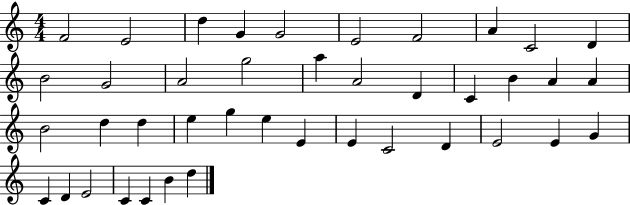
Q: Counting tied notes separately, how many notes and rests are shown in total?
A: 41